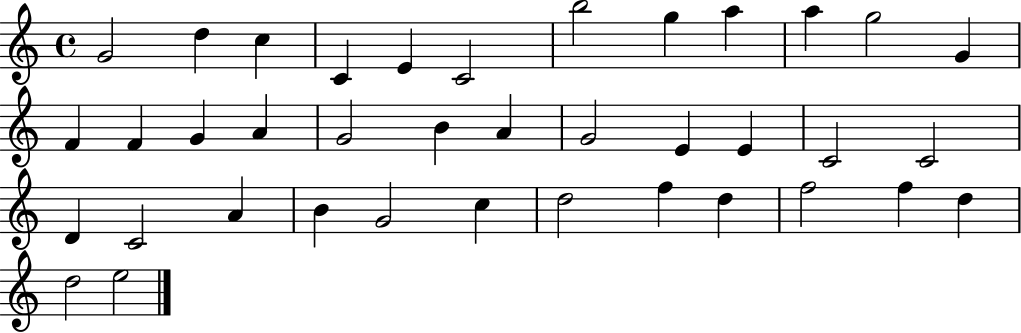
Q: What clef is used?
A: treble